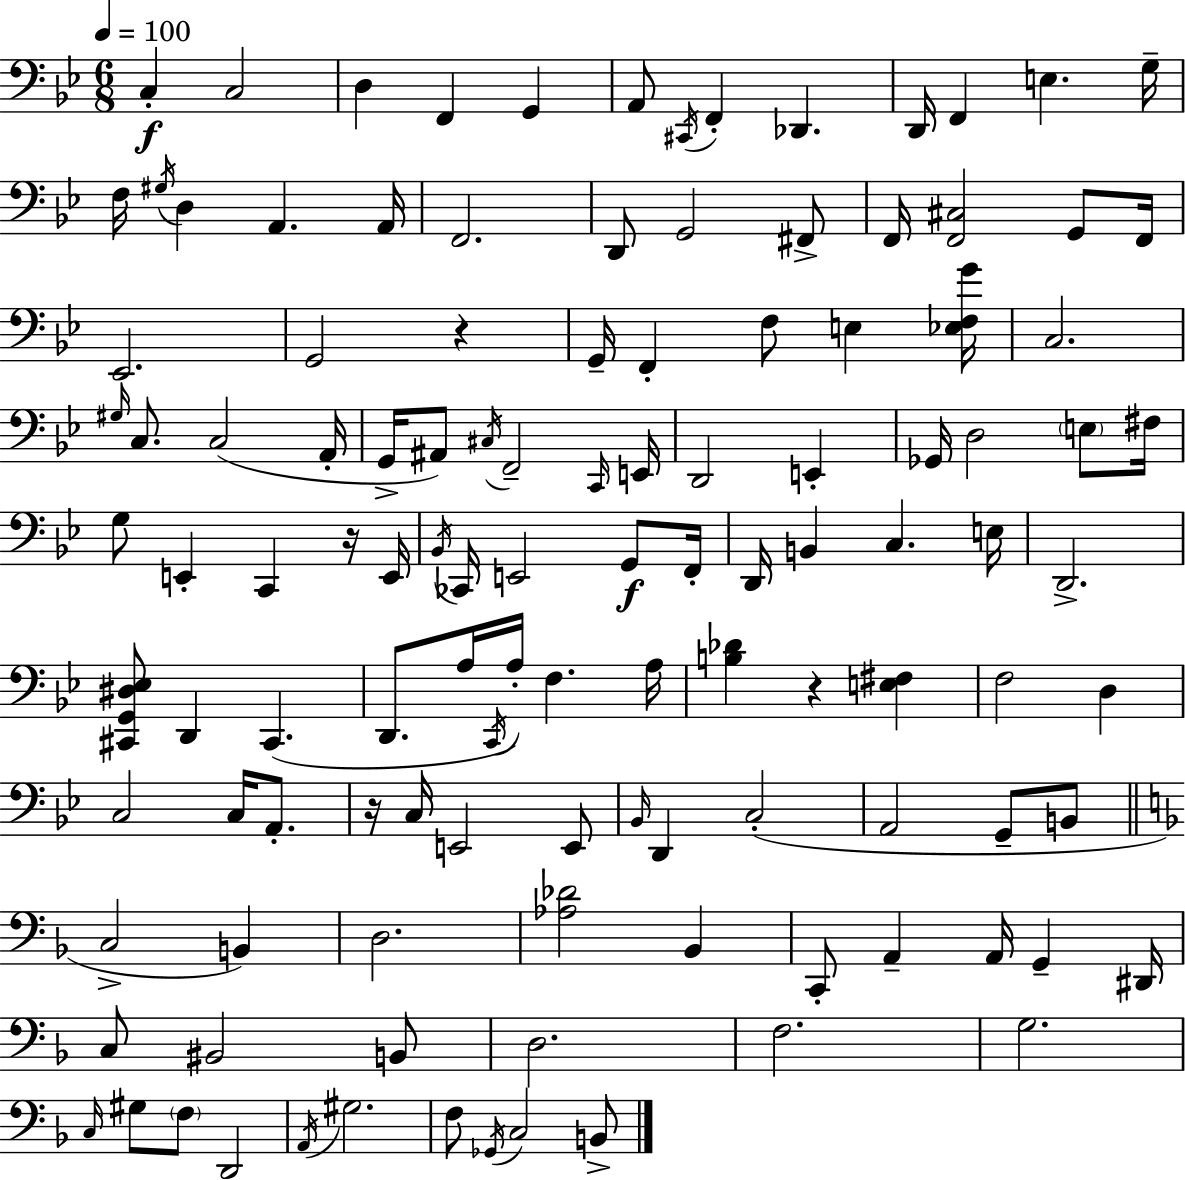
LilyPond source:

{
  \clef bass
  \numericTimeSignature
  \time 6/8
  \key bes \major
  \tempo 4 = 100
  c4-.\f c2 | d4 f,4 g,4 | a,8 \acciaccatura { cis,16 } f,4-. des,4. | d,16 f,4 e4. g16-- | \break f16 \acciaccatura { gis16 } d4 a,4. a,16 | f,2. | d,8 g,2 fis,8-> | f,16 <f, cis>2 g,8 f,16 | \break ees,2. | g,2 r4 | g,16-- f,4-. f8 e4 <ees f g'>16 | c2. | \break \grace { gis16 } c8. c2( a,16-. | g,16-> ais,8) \acciaccatura { cis16 } f,2-- \grace { c,16 } e,16 | d,2 e,4-. | ges,16 d2 \parenthesize e8 fis16 | \break g8 e,4-. c,4 r16 e,16 | \acciaccatura { bes,16 } ces,16 e,2 g,8\f f,16-. | d,16 b,4 c4. e16 | d,2.-> | \break <cis, g, dis ees>8 d,4 cis,4.( | d,8. a16 \acciaccatura { c,16 } a16-.) f4. a16 | <b des'>4 r4 <e fis>4 | f2 d4 | \break c2 c16 a,8.-. | r16 c16 e,2 e,8 | \grace { bes,16 } d,4 c2-.( | a,2 g,8-- b,8 | \break \bar "||" \break \key f \major c2-> b,4) | d2. | <aes des'>2 bes,4 | c,8-. a,4-- a,16 g,4-- dis,16 | \break c8 bis,2 b,8 | d2. | f2. | g2. | \break \grace { c16 } gis8 \parenthesize f8 d,2 | \acciaccatura { a,16 } gis2. | f8 \acciaccatura { ges,16 } c2 b,8-> | \bar "|."
}